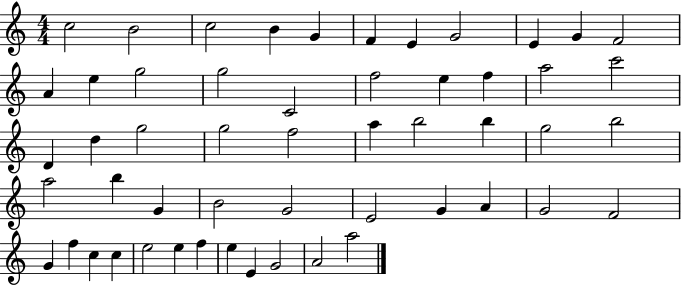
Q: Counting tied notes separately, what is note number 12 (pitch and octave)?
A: A4